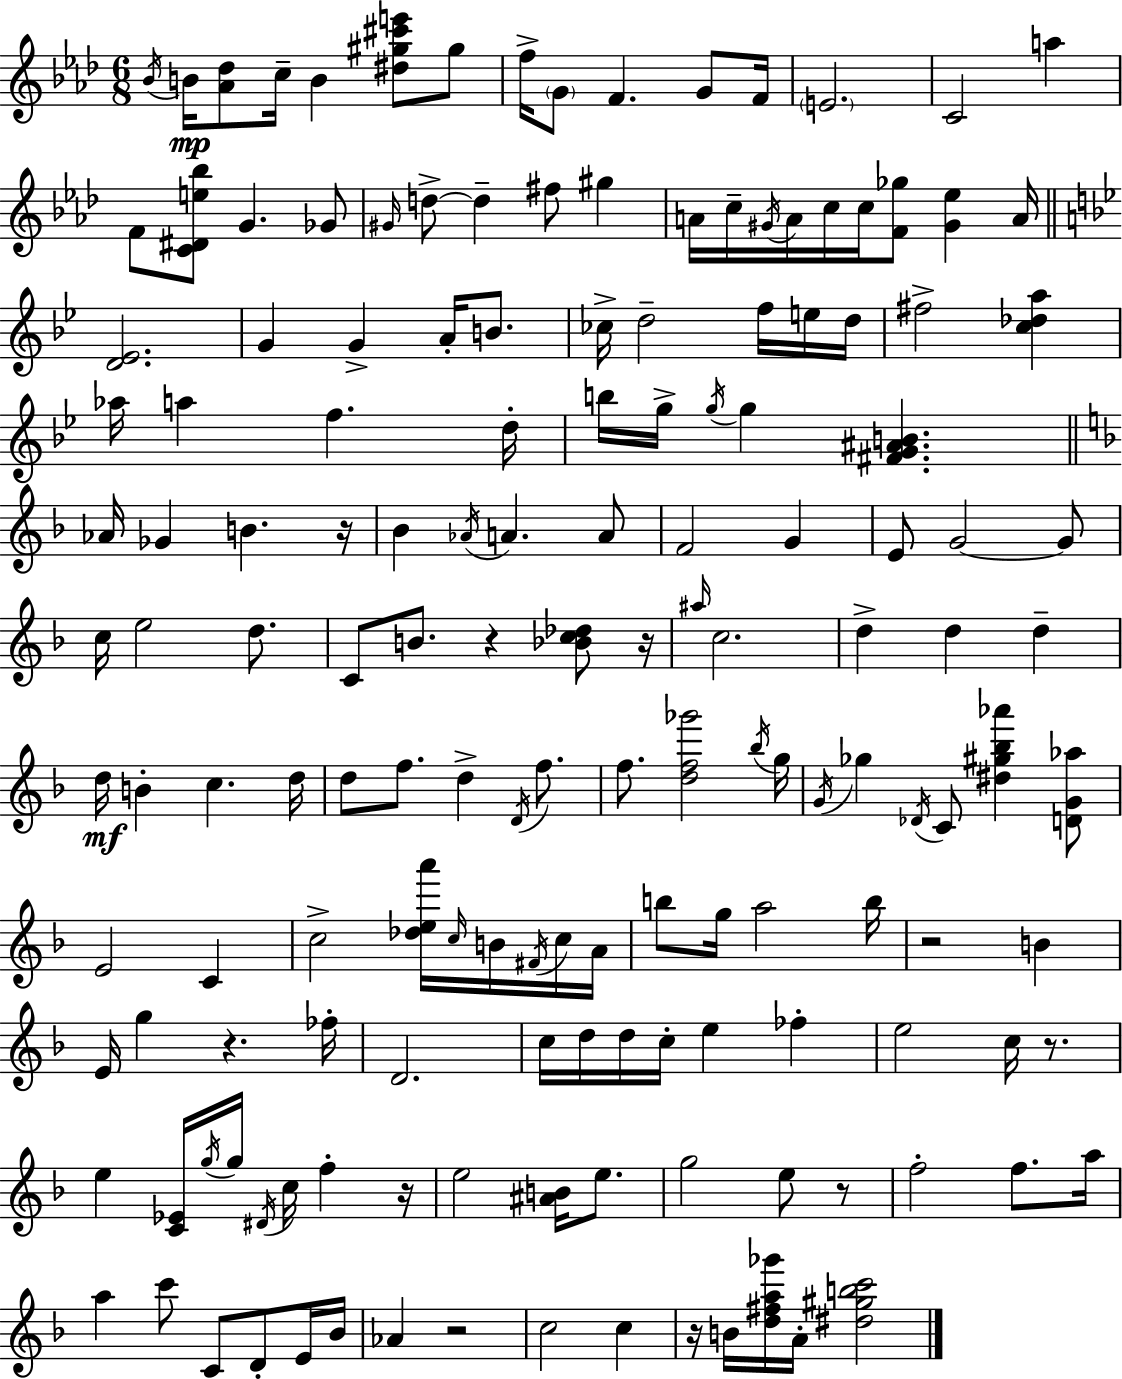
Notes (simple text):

{Bb4/s} B4/s [Ab4,Db5]/e C5/s B4/q [D#5,G#5,C#6,E6]/e G#5/e F5/s G4/e F4/q. G4/e F4/s E4/h. C4/h A5/q F4/e [C4,D#4,E5,Bb5]/e G4/q. Gb4/e {G#4/s} D5/e D5/q F#5/e G#5/q A4/s C5/s {G#4/s} A4/s C5/s C5/s [F4,Gb5]/e [G#4,Eb5]/q A4/s [D4,Eb4]/h. G4/q G4/q A4/s B4/e. Cb5/s D5/h F5/s E5/s D5/s F#5/h [C5,Db5,A5]/q Ab5/s A5/q F5/q. D5/s B5/s G5/s {G5/s} G5/q [F#4,G4,A#4,B4]/q. Ab4/s Gb4/q B4/q. R/s Bb4/q {Ab4/s} A4/q. A4/e F4/h G4/q E4/e G4/h G4/e C5/s E5/h D5/e. C4/e B4/e. R/q [Bb4,C5,Db5]/e R/s {A#5/s} C5/h. D5/q D5/q D5/q D5/s B4/q C5/q. D5/s D5/e F5/e. D5/q {D4/s} F5/e. F5/e. [D5,F5,Gb6]/h {Bb5/s} G5/s {G4/s} Gb5/q {Db4/s} C4/e [D#5,G#5,Bb5,Ab6]/q [D4,G4,Ab5]/e E4/h C4/q C5/h [Db5,E5,A6]/s {C5/s} B4/s {F#4/s} C5/s A4/s B5/e G5/s A5/h B5/s R/h B4/q E4/s G5/q R/q. Fb5/s D4/h. C5/s D5/s D5/s C5/s E5/q Fb5/q E5/h C5/s R/e. E5/q [C4,Eb4]/s {G5/s} G5/s {D#4/s} C5/s F5/q R/s E5/h [A#4,B4]/s E5/e. G5/h E5/e R/e F5/h F5/e. A5/s A5/q C6/e C4/e D4/e E4/s Bb4/s Ab4/q R/h C5/h C5/q R/s B4/s [D5,F#5,A5,Gb6]/s A4/s [D#5,G#5,B5,C6]/h